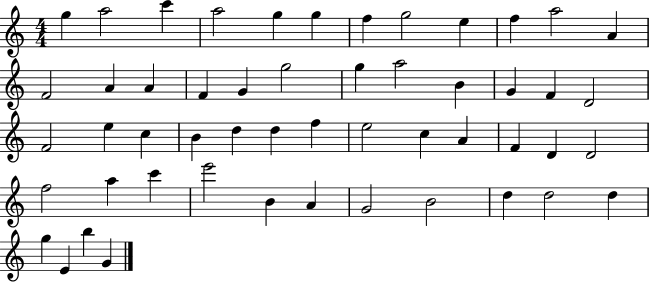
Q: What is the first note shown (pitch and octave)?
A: G5